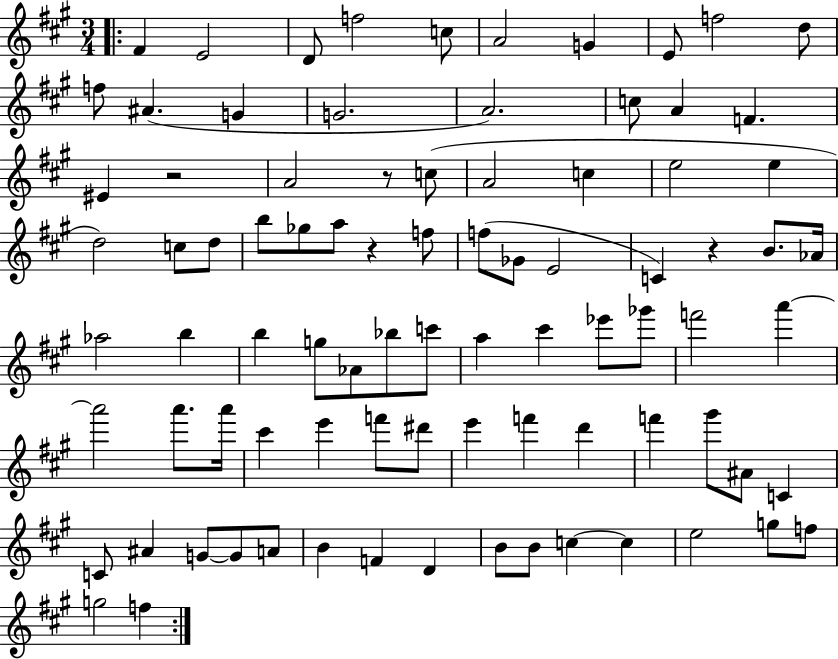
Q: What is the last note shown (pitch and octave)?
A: F5